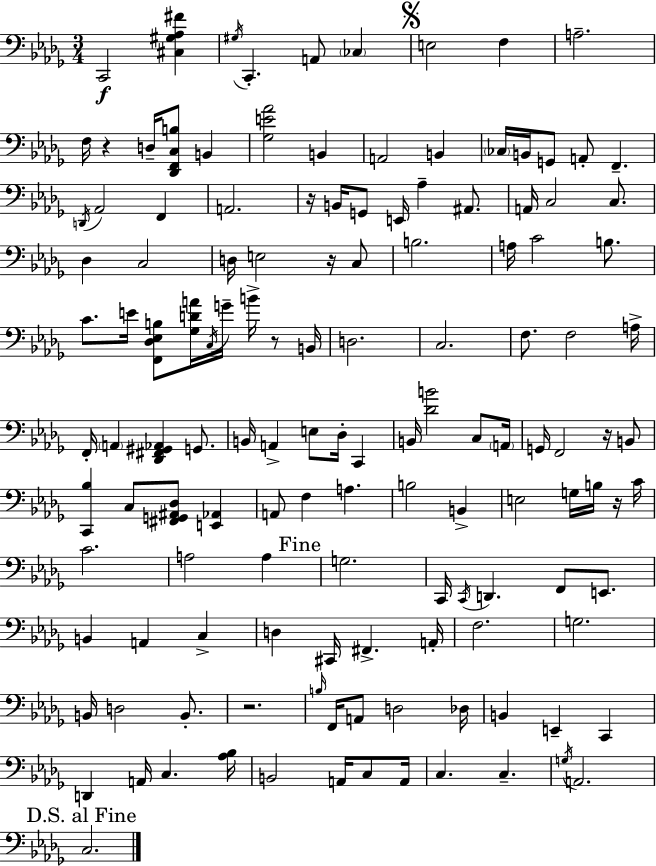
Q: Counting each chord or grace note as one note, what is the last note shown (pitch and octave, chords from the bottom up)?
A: C3